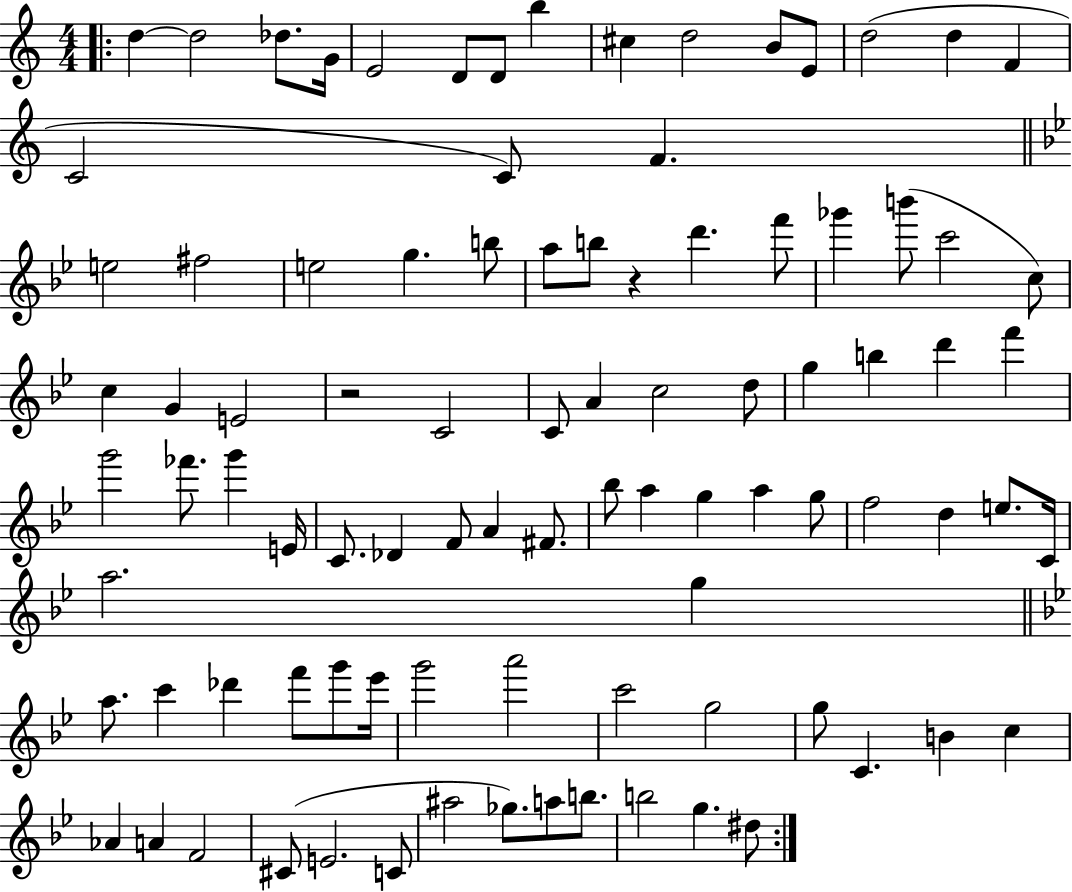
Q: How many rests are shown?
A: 2